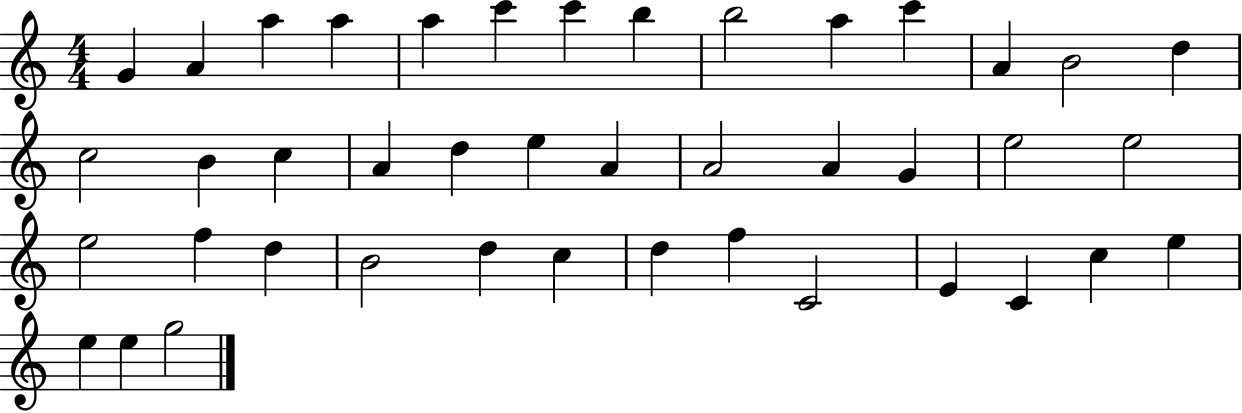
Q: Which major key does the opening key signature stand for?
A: C major